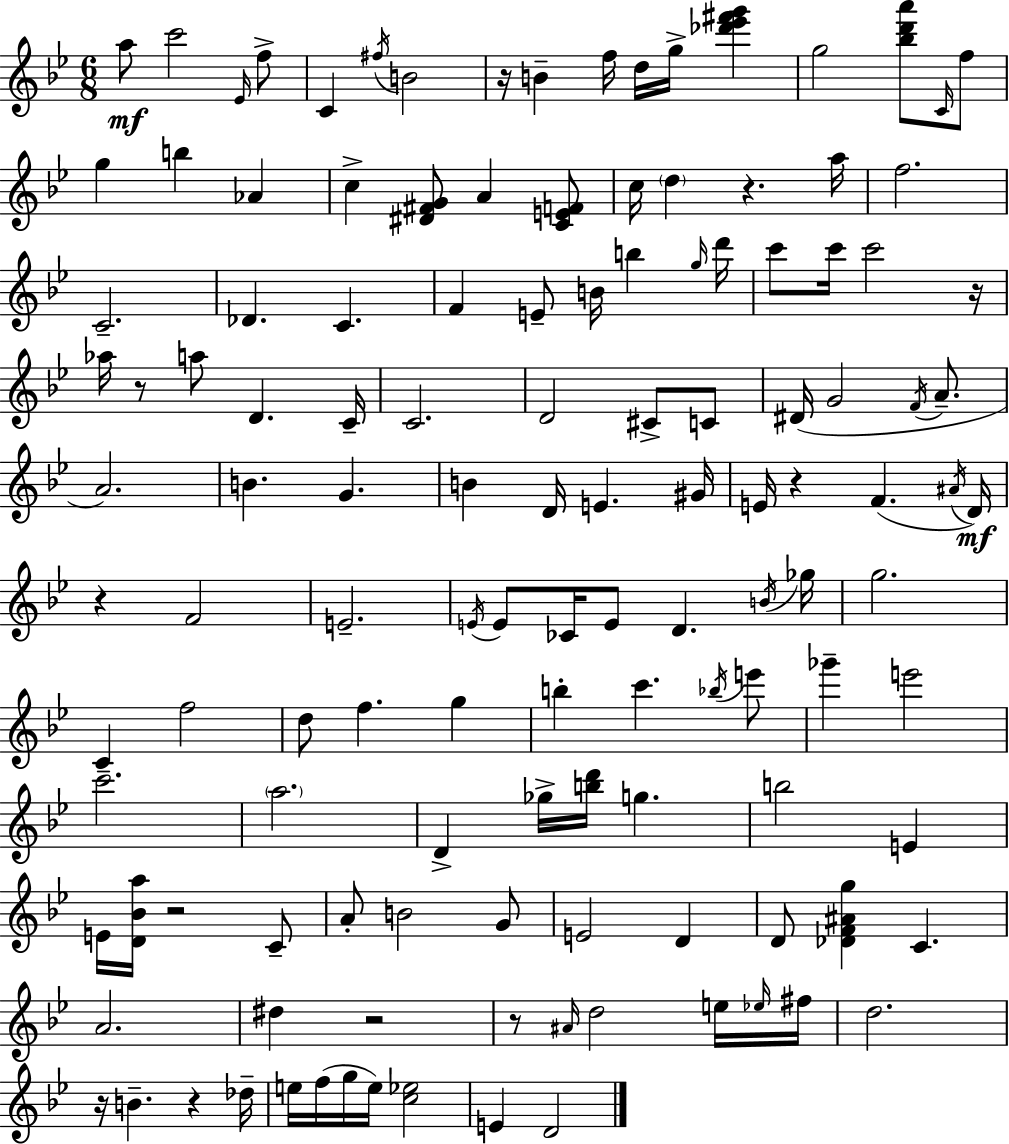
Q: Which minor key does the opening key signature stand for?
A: G minor